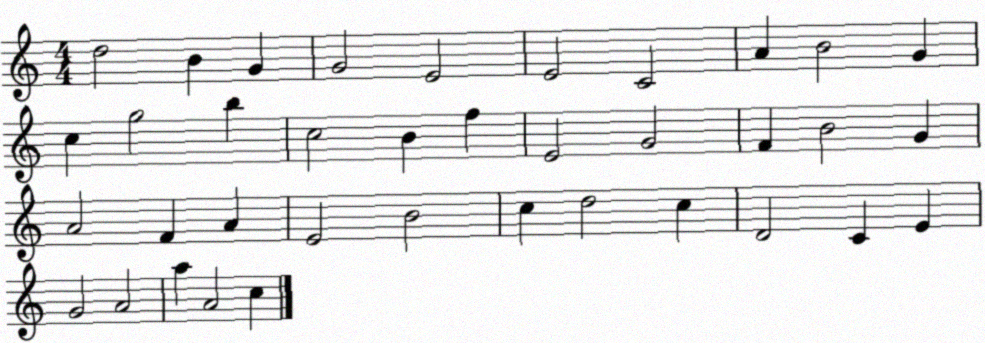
X:1
T:
M:4/4
L:1/8
K:C
d4 B2 G2 | G4 E4 | E4 C4 | A2 B4 G2 |
c2 g4 b2 | c4 B2 f2 | E4 G4 | F2 B4 G2 |
A4 F2 A2 | E4 B4 | c2 d4 c2 | D4 C2 E2 |
G4 A4 | a2 A4 c2 |]